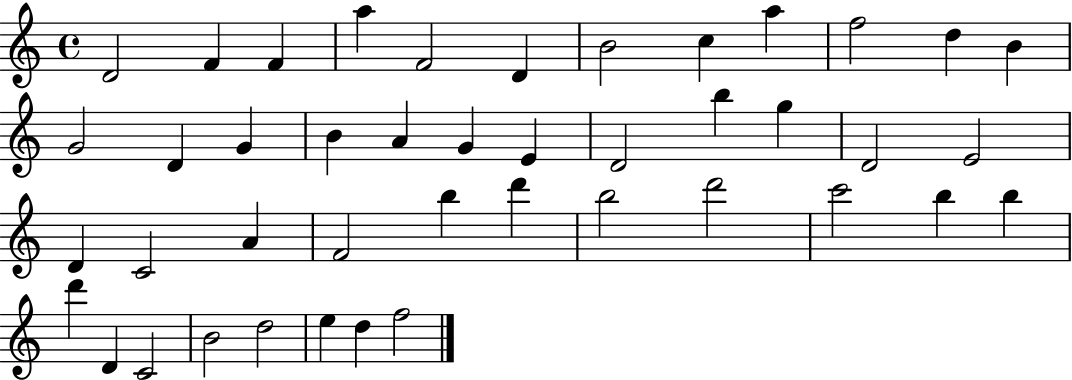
D4/h F4/q F4/q A5/q F4/h D4/q B4/h C5/q A5/q F5/h D5/q B4/q G4/h D4/q G4/q B4/q A4/q G4/q E4/q D4/h B5/q G5/q D4/h E4/h D4/q C4/h A4/q F4/h B5/q D6/q B5/h D6/h C6/h B5/q B5/q D6/q D4/q C4/h B4/h D5/h E5/q D5/q F5/h